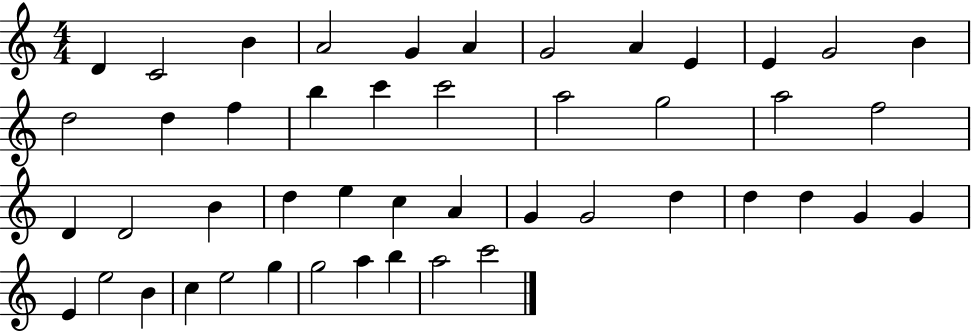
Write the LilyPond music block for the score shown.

{
  \clef treble
  \numericTimeSignature
  \time 4/4
  \key c \major
  d'4 c'2 b'4 | a'2 g'4 a'4 | g'2 a'4 e'4 | e'4 g'2 b'4 | \break d''2 d''4 f''4 | b''4 c'''4 c'''2 | a''2 g''2 | a''2 f''2 | \break d'4 d'2 b'4 | d''4 e''4 c''4 a'4 | g'4 g'2 d''4 | d''4 d''4 g'4 g'4 | \break e'4 e''2 b'4 | c''4 e''2 g''4 | g''2 a''4 b''4 | a''2 c'''2 | \break \bar "|."
}